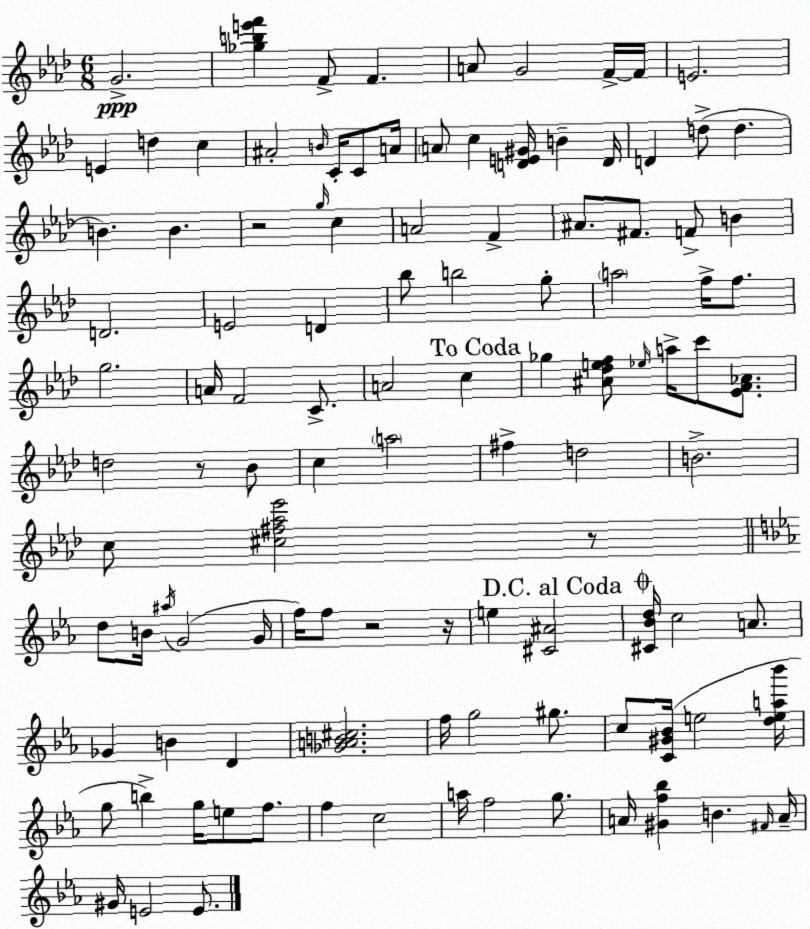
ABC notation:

X:1
T:
M:6/8
L:1/8
K:Ab
!ppp!!accent!G6 | [_g=b=e'f']2 !accent!F F3 | =A G4 !accent!F/2- F/2 | =E6 |
=E2 =d2 c2 | .^A4 {=B/2} .C/2 C =A/2 | =A c2 [=D=E^G]/2 !tenuto!=B2 =D/2 | =D2 (!accent!=d =d3 |
=B3) =B3 | z4 {g/2} c2 | =A4 !accent!F2 | ^A3/2 ^F3/2 !accent!=F =B2 |
=D6 | =E4 =D2 | b =b4 .g | =a4 !accent!f/2 f3/2 |
g6 | =A/2 F4 !accent!C3/2 | =A4 c2 "^To Coda"| _g2 [^Ad=ef] {_e/2} !accent!=a/2 c' [_EF_A]3/2 |
=d4 z B | c2 =a4 | !accent!^f2 =d4 | !accent!=B6 |
c [^c^fae']4 z ||
K:Cm
d =B/2 {/^a/2} (G4 G/2 | f/2) f z4 z/2 | =e2 [^C^A]4 "^D.C. al Coda"| !coda![^CBd]/2 =c4 =A3/2 |
_G2 =B2 D2 | [_G=A=B^c]6 | f/2 g4 ^g3/2 | c ([C^GB]/2 =e4 [d=e=ab']/2 |
g !accent!=b2) g/2 =e f3/2 | f2 c4 | =a/2 f4 g3/2 | =A/2 [^Gfb]2 =B3 {^F/2} !tenuto!=A/2 |
^G/2 =E4 =E3/2 |]